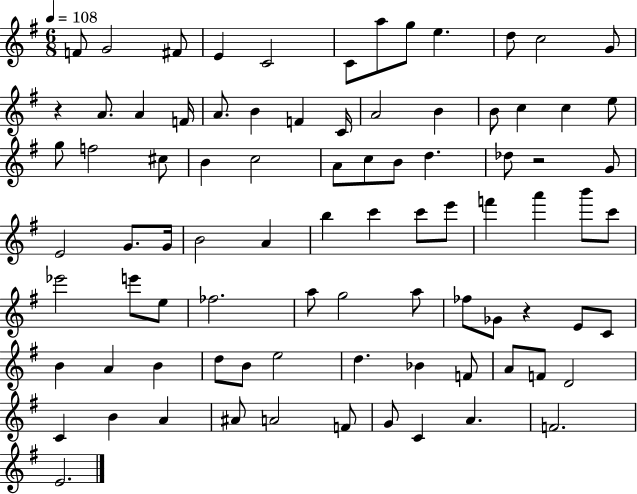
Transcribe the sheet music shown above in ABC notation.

X:1
T:
M:6/8
L:1/8
Q:1/4=108
K:G
=F G4 ^F | E2 C4 | C a g e3 | d c4 G |
z2 A3/2 A2 =F/2 | A3/2 B2 =F2 C/2 | A4 B2 | B c2 c2 e |
g =f4 ^c | B2 c4 | A c B d3 | _d z4 G |
E4 G3/2 G/2 | B4 A2 | b2 c'2 c' e' | =f'2 a'2 b' c' |
_e'4 =e' =e | _f6 | a g4 a | _f _G z2 E C |
B2 A2 B2 | d B e4 | d3 _B2 =F | A =F D4 |
C2 B2 A2 | ^A =A4 =F | G C2 A3 | =F6 |
E6 |]